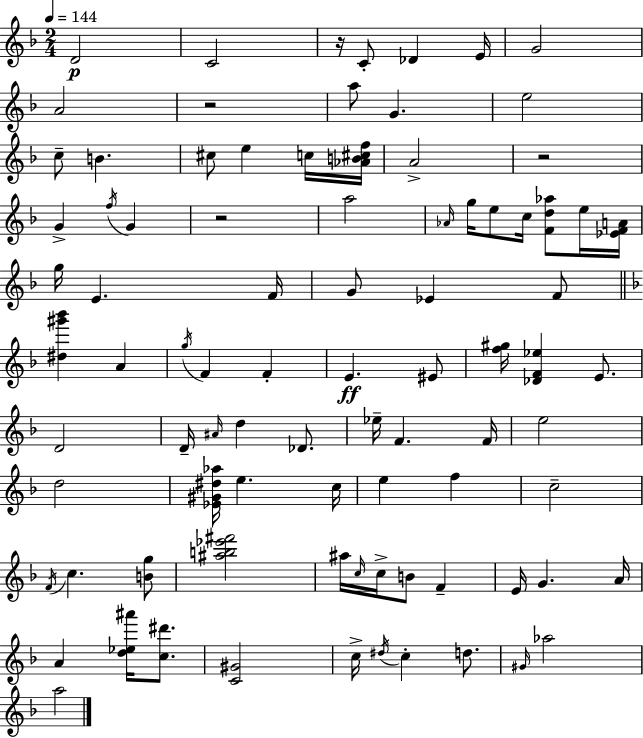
{
  \clef treble
  \numericTimeSignature
  \time 2/4
  \key f \major
  \tempo 4 = 144
  d'2\p | c'2 | r16 c'8-. des'4 e'16 | g'2 | \break a'2 | r2 | a''8 g'4. | e''2 | \break c''8-- b'4. | cis''8 e''4 c''16 <aes' b' cis'' f''>16 | a'2-> | r2 | \break g'4-> \acciaccatura { f''16 } g'4 | r2 | a''2 | \grace { aes'16 } g''16 e''8 c''16 <f' d'' aes''>8 e''16 <ees' f' a'>16 | \break g''16 e'4. f'16 | g'8 ees'4 f'8 | \bar "||" \break \key f \major <dis'' gis''' bes'''>4 a'4 | \acciaccatura { g''16 } f'4 f'4-. | e'4.\ff eis'8 | <f'' gis''>16 <des' f' ees''>4 e'8. | \break d'2 | d'16-- \grace { ais'16 } d''4 des'8. | ees''16-- f'4. f'16 | e''2 | \break d''2 | <ees' gis' dis'' aes''>16 e''4. c''16 | e''4 f''4 | c''2-- | \break \acciaccatura { f'16 } c''4. <b' g''>8 | <ais'' b'' ees''' fis'''>2 | ais''16 \grace { c''16 } c''16-> b'8 f'4-- | e'16 g'4. a'16 | \break a'4 <d'' ees'' ais'''>16 <c'' dis'''>8. | <c' gis'>2 | c''16-> \acciaccatura { dis''16 } c''4-. d''8. | \grace { gis'16 } aes''2 | \break a''2 | \bar "|."
}